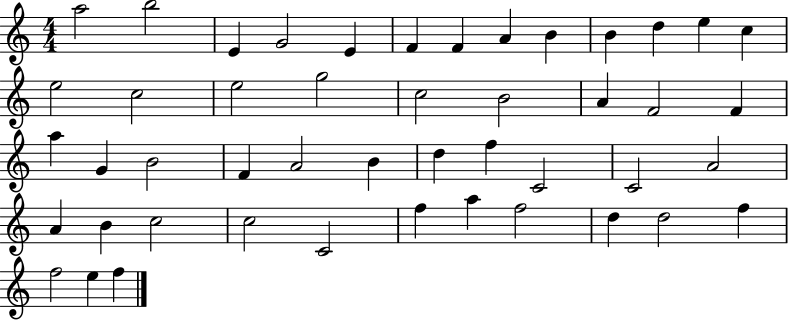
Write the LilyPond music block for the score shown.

{
  \clef treble
  \numericTimeSignature
  \time 4/4
  \key c \major
  a''2 b''2 | e'4 g'2 e'4 | f'4 f'4 a'4 b'4 | b'4 d''4 e''4 c''4 | \break e''2 c''2 | e''2 g''2 | c''2 b'2 | a'4 f'2 f'4 | \break a''4 g'4 b'2 | f'4 a'2 b'4 | d''4 f''4 c'2 | c'2 a'2 | \break a'4 b'4 c''2 | c''2 c'2 | f''4 a''4 f''2 | d''4 d''2 f''4 | \break f''2 e''4 f''4 | \bar "|."
}